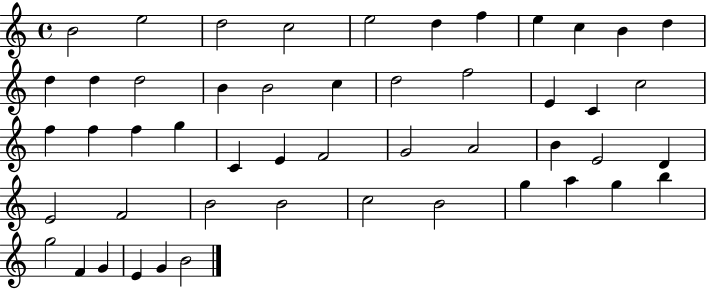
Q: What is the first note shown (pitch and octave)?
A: B4